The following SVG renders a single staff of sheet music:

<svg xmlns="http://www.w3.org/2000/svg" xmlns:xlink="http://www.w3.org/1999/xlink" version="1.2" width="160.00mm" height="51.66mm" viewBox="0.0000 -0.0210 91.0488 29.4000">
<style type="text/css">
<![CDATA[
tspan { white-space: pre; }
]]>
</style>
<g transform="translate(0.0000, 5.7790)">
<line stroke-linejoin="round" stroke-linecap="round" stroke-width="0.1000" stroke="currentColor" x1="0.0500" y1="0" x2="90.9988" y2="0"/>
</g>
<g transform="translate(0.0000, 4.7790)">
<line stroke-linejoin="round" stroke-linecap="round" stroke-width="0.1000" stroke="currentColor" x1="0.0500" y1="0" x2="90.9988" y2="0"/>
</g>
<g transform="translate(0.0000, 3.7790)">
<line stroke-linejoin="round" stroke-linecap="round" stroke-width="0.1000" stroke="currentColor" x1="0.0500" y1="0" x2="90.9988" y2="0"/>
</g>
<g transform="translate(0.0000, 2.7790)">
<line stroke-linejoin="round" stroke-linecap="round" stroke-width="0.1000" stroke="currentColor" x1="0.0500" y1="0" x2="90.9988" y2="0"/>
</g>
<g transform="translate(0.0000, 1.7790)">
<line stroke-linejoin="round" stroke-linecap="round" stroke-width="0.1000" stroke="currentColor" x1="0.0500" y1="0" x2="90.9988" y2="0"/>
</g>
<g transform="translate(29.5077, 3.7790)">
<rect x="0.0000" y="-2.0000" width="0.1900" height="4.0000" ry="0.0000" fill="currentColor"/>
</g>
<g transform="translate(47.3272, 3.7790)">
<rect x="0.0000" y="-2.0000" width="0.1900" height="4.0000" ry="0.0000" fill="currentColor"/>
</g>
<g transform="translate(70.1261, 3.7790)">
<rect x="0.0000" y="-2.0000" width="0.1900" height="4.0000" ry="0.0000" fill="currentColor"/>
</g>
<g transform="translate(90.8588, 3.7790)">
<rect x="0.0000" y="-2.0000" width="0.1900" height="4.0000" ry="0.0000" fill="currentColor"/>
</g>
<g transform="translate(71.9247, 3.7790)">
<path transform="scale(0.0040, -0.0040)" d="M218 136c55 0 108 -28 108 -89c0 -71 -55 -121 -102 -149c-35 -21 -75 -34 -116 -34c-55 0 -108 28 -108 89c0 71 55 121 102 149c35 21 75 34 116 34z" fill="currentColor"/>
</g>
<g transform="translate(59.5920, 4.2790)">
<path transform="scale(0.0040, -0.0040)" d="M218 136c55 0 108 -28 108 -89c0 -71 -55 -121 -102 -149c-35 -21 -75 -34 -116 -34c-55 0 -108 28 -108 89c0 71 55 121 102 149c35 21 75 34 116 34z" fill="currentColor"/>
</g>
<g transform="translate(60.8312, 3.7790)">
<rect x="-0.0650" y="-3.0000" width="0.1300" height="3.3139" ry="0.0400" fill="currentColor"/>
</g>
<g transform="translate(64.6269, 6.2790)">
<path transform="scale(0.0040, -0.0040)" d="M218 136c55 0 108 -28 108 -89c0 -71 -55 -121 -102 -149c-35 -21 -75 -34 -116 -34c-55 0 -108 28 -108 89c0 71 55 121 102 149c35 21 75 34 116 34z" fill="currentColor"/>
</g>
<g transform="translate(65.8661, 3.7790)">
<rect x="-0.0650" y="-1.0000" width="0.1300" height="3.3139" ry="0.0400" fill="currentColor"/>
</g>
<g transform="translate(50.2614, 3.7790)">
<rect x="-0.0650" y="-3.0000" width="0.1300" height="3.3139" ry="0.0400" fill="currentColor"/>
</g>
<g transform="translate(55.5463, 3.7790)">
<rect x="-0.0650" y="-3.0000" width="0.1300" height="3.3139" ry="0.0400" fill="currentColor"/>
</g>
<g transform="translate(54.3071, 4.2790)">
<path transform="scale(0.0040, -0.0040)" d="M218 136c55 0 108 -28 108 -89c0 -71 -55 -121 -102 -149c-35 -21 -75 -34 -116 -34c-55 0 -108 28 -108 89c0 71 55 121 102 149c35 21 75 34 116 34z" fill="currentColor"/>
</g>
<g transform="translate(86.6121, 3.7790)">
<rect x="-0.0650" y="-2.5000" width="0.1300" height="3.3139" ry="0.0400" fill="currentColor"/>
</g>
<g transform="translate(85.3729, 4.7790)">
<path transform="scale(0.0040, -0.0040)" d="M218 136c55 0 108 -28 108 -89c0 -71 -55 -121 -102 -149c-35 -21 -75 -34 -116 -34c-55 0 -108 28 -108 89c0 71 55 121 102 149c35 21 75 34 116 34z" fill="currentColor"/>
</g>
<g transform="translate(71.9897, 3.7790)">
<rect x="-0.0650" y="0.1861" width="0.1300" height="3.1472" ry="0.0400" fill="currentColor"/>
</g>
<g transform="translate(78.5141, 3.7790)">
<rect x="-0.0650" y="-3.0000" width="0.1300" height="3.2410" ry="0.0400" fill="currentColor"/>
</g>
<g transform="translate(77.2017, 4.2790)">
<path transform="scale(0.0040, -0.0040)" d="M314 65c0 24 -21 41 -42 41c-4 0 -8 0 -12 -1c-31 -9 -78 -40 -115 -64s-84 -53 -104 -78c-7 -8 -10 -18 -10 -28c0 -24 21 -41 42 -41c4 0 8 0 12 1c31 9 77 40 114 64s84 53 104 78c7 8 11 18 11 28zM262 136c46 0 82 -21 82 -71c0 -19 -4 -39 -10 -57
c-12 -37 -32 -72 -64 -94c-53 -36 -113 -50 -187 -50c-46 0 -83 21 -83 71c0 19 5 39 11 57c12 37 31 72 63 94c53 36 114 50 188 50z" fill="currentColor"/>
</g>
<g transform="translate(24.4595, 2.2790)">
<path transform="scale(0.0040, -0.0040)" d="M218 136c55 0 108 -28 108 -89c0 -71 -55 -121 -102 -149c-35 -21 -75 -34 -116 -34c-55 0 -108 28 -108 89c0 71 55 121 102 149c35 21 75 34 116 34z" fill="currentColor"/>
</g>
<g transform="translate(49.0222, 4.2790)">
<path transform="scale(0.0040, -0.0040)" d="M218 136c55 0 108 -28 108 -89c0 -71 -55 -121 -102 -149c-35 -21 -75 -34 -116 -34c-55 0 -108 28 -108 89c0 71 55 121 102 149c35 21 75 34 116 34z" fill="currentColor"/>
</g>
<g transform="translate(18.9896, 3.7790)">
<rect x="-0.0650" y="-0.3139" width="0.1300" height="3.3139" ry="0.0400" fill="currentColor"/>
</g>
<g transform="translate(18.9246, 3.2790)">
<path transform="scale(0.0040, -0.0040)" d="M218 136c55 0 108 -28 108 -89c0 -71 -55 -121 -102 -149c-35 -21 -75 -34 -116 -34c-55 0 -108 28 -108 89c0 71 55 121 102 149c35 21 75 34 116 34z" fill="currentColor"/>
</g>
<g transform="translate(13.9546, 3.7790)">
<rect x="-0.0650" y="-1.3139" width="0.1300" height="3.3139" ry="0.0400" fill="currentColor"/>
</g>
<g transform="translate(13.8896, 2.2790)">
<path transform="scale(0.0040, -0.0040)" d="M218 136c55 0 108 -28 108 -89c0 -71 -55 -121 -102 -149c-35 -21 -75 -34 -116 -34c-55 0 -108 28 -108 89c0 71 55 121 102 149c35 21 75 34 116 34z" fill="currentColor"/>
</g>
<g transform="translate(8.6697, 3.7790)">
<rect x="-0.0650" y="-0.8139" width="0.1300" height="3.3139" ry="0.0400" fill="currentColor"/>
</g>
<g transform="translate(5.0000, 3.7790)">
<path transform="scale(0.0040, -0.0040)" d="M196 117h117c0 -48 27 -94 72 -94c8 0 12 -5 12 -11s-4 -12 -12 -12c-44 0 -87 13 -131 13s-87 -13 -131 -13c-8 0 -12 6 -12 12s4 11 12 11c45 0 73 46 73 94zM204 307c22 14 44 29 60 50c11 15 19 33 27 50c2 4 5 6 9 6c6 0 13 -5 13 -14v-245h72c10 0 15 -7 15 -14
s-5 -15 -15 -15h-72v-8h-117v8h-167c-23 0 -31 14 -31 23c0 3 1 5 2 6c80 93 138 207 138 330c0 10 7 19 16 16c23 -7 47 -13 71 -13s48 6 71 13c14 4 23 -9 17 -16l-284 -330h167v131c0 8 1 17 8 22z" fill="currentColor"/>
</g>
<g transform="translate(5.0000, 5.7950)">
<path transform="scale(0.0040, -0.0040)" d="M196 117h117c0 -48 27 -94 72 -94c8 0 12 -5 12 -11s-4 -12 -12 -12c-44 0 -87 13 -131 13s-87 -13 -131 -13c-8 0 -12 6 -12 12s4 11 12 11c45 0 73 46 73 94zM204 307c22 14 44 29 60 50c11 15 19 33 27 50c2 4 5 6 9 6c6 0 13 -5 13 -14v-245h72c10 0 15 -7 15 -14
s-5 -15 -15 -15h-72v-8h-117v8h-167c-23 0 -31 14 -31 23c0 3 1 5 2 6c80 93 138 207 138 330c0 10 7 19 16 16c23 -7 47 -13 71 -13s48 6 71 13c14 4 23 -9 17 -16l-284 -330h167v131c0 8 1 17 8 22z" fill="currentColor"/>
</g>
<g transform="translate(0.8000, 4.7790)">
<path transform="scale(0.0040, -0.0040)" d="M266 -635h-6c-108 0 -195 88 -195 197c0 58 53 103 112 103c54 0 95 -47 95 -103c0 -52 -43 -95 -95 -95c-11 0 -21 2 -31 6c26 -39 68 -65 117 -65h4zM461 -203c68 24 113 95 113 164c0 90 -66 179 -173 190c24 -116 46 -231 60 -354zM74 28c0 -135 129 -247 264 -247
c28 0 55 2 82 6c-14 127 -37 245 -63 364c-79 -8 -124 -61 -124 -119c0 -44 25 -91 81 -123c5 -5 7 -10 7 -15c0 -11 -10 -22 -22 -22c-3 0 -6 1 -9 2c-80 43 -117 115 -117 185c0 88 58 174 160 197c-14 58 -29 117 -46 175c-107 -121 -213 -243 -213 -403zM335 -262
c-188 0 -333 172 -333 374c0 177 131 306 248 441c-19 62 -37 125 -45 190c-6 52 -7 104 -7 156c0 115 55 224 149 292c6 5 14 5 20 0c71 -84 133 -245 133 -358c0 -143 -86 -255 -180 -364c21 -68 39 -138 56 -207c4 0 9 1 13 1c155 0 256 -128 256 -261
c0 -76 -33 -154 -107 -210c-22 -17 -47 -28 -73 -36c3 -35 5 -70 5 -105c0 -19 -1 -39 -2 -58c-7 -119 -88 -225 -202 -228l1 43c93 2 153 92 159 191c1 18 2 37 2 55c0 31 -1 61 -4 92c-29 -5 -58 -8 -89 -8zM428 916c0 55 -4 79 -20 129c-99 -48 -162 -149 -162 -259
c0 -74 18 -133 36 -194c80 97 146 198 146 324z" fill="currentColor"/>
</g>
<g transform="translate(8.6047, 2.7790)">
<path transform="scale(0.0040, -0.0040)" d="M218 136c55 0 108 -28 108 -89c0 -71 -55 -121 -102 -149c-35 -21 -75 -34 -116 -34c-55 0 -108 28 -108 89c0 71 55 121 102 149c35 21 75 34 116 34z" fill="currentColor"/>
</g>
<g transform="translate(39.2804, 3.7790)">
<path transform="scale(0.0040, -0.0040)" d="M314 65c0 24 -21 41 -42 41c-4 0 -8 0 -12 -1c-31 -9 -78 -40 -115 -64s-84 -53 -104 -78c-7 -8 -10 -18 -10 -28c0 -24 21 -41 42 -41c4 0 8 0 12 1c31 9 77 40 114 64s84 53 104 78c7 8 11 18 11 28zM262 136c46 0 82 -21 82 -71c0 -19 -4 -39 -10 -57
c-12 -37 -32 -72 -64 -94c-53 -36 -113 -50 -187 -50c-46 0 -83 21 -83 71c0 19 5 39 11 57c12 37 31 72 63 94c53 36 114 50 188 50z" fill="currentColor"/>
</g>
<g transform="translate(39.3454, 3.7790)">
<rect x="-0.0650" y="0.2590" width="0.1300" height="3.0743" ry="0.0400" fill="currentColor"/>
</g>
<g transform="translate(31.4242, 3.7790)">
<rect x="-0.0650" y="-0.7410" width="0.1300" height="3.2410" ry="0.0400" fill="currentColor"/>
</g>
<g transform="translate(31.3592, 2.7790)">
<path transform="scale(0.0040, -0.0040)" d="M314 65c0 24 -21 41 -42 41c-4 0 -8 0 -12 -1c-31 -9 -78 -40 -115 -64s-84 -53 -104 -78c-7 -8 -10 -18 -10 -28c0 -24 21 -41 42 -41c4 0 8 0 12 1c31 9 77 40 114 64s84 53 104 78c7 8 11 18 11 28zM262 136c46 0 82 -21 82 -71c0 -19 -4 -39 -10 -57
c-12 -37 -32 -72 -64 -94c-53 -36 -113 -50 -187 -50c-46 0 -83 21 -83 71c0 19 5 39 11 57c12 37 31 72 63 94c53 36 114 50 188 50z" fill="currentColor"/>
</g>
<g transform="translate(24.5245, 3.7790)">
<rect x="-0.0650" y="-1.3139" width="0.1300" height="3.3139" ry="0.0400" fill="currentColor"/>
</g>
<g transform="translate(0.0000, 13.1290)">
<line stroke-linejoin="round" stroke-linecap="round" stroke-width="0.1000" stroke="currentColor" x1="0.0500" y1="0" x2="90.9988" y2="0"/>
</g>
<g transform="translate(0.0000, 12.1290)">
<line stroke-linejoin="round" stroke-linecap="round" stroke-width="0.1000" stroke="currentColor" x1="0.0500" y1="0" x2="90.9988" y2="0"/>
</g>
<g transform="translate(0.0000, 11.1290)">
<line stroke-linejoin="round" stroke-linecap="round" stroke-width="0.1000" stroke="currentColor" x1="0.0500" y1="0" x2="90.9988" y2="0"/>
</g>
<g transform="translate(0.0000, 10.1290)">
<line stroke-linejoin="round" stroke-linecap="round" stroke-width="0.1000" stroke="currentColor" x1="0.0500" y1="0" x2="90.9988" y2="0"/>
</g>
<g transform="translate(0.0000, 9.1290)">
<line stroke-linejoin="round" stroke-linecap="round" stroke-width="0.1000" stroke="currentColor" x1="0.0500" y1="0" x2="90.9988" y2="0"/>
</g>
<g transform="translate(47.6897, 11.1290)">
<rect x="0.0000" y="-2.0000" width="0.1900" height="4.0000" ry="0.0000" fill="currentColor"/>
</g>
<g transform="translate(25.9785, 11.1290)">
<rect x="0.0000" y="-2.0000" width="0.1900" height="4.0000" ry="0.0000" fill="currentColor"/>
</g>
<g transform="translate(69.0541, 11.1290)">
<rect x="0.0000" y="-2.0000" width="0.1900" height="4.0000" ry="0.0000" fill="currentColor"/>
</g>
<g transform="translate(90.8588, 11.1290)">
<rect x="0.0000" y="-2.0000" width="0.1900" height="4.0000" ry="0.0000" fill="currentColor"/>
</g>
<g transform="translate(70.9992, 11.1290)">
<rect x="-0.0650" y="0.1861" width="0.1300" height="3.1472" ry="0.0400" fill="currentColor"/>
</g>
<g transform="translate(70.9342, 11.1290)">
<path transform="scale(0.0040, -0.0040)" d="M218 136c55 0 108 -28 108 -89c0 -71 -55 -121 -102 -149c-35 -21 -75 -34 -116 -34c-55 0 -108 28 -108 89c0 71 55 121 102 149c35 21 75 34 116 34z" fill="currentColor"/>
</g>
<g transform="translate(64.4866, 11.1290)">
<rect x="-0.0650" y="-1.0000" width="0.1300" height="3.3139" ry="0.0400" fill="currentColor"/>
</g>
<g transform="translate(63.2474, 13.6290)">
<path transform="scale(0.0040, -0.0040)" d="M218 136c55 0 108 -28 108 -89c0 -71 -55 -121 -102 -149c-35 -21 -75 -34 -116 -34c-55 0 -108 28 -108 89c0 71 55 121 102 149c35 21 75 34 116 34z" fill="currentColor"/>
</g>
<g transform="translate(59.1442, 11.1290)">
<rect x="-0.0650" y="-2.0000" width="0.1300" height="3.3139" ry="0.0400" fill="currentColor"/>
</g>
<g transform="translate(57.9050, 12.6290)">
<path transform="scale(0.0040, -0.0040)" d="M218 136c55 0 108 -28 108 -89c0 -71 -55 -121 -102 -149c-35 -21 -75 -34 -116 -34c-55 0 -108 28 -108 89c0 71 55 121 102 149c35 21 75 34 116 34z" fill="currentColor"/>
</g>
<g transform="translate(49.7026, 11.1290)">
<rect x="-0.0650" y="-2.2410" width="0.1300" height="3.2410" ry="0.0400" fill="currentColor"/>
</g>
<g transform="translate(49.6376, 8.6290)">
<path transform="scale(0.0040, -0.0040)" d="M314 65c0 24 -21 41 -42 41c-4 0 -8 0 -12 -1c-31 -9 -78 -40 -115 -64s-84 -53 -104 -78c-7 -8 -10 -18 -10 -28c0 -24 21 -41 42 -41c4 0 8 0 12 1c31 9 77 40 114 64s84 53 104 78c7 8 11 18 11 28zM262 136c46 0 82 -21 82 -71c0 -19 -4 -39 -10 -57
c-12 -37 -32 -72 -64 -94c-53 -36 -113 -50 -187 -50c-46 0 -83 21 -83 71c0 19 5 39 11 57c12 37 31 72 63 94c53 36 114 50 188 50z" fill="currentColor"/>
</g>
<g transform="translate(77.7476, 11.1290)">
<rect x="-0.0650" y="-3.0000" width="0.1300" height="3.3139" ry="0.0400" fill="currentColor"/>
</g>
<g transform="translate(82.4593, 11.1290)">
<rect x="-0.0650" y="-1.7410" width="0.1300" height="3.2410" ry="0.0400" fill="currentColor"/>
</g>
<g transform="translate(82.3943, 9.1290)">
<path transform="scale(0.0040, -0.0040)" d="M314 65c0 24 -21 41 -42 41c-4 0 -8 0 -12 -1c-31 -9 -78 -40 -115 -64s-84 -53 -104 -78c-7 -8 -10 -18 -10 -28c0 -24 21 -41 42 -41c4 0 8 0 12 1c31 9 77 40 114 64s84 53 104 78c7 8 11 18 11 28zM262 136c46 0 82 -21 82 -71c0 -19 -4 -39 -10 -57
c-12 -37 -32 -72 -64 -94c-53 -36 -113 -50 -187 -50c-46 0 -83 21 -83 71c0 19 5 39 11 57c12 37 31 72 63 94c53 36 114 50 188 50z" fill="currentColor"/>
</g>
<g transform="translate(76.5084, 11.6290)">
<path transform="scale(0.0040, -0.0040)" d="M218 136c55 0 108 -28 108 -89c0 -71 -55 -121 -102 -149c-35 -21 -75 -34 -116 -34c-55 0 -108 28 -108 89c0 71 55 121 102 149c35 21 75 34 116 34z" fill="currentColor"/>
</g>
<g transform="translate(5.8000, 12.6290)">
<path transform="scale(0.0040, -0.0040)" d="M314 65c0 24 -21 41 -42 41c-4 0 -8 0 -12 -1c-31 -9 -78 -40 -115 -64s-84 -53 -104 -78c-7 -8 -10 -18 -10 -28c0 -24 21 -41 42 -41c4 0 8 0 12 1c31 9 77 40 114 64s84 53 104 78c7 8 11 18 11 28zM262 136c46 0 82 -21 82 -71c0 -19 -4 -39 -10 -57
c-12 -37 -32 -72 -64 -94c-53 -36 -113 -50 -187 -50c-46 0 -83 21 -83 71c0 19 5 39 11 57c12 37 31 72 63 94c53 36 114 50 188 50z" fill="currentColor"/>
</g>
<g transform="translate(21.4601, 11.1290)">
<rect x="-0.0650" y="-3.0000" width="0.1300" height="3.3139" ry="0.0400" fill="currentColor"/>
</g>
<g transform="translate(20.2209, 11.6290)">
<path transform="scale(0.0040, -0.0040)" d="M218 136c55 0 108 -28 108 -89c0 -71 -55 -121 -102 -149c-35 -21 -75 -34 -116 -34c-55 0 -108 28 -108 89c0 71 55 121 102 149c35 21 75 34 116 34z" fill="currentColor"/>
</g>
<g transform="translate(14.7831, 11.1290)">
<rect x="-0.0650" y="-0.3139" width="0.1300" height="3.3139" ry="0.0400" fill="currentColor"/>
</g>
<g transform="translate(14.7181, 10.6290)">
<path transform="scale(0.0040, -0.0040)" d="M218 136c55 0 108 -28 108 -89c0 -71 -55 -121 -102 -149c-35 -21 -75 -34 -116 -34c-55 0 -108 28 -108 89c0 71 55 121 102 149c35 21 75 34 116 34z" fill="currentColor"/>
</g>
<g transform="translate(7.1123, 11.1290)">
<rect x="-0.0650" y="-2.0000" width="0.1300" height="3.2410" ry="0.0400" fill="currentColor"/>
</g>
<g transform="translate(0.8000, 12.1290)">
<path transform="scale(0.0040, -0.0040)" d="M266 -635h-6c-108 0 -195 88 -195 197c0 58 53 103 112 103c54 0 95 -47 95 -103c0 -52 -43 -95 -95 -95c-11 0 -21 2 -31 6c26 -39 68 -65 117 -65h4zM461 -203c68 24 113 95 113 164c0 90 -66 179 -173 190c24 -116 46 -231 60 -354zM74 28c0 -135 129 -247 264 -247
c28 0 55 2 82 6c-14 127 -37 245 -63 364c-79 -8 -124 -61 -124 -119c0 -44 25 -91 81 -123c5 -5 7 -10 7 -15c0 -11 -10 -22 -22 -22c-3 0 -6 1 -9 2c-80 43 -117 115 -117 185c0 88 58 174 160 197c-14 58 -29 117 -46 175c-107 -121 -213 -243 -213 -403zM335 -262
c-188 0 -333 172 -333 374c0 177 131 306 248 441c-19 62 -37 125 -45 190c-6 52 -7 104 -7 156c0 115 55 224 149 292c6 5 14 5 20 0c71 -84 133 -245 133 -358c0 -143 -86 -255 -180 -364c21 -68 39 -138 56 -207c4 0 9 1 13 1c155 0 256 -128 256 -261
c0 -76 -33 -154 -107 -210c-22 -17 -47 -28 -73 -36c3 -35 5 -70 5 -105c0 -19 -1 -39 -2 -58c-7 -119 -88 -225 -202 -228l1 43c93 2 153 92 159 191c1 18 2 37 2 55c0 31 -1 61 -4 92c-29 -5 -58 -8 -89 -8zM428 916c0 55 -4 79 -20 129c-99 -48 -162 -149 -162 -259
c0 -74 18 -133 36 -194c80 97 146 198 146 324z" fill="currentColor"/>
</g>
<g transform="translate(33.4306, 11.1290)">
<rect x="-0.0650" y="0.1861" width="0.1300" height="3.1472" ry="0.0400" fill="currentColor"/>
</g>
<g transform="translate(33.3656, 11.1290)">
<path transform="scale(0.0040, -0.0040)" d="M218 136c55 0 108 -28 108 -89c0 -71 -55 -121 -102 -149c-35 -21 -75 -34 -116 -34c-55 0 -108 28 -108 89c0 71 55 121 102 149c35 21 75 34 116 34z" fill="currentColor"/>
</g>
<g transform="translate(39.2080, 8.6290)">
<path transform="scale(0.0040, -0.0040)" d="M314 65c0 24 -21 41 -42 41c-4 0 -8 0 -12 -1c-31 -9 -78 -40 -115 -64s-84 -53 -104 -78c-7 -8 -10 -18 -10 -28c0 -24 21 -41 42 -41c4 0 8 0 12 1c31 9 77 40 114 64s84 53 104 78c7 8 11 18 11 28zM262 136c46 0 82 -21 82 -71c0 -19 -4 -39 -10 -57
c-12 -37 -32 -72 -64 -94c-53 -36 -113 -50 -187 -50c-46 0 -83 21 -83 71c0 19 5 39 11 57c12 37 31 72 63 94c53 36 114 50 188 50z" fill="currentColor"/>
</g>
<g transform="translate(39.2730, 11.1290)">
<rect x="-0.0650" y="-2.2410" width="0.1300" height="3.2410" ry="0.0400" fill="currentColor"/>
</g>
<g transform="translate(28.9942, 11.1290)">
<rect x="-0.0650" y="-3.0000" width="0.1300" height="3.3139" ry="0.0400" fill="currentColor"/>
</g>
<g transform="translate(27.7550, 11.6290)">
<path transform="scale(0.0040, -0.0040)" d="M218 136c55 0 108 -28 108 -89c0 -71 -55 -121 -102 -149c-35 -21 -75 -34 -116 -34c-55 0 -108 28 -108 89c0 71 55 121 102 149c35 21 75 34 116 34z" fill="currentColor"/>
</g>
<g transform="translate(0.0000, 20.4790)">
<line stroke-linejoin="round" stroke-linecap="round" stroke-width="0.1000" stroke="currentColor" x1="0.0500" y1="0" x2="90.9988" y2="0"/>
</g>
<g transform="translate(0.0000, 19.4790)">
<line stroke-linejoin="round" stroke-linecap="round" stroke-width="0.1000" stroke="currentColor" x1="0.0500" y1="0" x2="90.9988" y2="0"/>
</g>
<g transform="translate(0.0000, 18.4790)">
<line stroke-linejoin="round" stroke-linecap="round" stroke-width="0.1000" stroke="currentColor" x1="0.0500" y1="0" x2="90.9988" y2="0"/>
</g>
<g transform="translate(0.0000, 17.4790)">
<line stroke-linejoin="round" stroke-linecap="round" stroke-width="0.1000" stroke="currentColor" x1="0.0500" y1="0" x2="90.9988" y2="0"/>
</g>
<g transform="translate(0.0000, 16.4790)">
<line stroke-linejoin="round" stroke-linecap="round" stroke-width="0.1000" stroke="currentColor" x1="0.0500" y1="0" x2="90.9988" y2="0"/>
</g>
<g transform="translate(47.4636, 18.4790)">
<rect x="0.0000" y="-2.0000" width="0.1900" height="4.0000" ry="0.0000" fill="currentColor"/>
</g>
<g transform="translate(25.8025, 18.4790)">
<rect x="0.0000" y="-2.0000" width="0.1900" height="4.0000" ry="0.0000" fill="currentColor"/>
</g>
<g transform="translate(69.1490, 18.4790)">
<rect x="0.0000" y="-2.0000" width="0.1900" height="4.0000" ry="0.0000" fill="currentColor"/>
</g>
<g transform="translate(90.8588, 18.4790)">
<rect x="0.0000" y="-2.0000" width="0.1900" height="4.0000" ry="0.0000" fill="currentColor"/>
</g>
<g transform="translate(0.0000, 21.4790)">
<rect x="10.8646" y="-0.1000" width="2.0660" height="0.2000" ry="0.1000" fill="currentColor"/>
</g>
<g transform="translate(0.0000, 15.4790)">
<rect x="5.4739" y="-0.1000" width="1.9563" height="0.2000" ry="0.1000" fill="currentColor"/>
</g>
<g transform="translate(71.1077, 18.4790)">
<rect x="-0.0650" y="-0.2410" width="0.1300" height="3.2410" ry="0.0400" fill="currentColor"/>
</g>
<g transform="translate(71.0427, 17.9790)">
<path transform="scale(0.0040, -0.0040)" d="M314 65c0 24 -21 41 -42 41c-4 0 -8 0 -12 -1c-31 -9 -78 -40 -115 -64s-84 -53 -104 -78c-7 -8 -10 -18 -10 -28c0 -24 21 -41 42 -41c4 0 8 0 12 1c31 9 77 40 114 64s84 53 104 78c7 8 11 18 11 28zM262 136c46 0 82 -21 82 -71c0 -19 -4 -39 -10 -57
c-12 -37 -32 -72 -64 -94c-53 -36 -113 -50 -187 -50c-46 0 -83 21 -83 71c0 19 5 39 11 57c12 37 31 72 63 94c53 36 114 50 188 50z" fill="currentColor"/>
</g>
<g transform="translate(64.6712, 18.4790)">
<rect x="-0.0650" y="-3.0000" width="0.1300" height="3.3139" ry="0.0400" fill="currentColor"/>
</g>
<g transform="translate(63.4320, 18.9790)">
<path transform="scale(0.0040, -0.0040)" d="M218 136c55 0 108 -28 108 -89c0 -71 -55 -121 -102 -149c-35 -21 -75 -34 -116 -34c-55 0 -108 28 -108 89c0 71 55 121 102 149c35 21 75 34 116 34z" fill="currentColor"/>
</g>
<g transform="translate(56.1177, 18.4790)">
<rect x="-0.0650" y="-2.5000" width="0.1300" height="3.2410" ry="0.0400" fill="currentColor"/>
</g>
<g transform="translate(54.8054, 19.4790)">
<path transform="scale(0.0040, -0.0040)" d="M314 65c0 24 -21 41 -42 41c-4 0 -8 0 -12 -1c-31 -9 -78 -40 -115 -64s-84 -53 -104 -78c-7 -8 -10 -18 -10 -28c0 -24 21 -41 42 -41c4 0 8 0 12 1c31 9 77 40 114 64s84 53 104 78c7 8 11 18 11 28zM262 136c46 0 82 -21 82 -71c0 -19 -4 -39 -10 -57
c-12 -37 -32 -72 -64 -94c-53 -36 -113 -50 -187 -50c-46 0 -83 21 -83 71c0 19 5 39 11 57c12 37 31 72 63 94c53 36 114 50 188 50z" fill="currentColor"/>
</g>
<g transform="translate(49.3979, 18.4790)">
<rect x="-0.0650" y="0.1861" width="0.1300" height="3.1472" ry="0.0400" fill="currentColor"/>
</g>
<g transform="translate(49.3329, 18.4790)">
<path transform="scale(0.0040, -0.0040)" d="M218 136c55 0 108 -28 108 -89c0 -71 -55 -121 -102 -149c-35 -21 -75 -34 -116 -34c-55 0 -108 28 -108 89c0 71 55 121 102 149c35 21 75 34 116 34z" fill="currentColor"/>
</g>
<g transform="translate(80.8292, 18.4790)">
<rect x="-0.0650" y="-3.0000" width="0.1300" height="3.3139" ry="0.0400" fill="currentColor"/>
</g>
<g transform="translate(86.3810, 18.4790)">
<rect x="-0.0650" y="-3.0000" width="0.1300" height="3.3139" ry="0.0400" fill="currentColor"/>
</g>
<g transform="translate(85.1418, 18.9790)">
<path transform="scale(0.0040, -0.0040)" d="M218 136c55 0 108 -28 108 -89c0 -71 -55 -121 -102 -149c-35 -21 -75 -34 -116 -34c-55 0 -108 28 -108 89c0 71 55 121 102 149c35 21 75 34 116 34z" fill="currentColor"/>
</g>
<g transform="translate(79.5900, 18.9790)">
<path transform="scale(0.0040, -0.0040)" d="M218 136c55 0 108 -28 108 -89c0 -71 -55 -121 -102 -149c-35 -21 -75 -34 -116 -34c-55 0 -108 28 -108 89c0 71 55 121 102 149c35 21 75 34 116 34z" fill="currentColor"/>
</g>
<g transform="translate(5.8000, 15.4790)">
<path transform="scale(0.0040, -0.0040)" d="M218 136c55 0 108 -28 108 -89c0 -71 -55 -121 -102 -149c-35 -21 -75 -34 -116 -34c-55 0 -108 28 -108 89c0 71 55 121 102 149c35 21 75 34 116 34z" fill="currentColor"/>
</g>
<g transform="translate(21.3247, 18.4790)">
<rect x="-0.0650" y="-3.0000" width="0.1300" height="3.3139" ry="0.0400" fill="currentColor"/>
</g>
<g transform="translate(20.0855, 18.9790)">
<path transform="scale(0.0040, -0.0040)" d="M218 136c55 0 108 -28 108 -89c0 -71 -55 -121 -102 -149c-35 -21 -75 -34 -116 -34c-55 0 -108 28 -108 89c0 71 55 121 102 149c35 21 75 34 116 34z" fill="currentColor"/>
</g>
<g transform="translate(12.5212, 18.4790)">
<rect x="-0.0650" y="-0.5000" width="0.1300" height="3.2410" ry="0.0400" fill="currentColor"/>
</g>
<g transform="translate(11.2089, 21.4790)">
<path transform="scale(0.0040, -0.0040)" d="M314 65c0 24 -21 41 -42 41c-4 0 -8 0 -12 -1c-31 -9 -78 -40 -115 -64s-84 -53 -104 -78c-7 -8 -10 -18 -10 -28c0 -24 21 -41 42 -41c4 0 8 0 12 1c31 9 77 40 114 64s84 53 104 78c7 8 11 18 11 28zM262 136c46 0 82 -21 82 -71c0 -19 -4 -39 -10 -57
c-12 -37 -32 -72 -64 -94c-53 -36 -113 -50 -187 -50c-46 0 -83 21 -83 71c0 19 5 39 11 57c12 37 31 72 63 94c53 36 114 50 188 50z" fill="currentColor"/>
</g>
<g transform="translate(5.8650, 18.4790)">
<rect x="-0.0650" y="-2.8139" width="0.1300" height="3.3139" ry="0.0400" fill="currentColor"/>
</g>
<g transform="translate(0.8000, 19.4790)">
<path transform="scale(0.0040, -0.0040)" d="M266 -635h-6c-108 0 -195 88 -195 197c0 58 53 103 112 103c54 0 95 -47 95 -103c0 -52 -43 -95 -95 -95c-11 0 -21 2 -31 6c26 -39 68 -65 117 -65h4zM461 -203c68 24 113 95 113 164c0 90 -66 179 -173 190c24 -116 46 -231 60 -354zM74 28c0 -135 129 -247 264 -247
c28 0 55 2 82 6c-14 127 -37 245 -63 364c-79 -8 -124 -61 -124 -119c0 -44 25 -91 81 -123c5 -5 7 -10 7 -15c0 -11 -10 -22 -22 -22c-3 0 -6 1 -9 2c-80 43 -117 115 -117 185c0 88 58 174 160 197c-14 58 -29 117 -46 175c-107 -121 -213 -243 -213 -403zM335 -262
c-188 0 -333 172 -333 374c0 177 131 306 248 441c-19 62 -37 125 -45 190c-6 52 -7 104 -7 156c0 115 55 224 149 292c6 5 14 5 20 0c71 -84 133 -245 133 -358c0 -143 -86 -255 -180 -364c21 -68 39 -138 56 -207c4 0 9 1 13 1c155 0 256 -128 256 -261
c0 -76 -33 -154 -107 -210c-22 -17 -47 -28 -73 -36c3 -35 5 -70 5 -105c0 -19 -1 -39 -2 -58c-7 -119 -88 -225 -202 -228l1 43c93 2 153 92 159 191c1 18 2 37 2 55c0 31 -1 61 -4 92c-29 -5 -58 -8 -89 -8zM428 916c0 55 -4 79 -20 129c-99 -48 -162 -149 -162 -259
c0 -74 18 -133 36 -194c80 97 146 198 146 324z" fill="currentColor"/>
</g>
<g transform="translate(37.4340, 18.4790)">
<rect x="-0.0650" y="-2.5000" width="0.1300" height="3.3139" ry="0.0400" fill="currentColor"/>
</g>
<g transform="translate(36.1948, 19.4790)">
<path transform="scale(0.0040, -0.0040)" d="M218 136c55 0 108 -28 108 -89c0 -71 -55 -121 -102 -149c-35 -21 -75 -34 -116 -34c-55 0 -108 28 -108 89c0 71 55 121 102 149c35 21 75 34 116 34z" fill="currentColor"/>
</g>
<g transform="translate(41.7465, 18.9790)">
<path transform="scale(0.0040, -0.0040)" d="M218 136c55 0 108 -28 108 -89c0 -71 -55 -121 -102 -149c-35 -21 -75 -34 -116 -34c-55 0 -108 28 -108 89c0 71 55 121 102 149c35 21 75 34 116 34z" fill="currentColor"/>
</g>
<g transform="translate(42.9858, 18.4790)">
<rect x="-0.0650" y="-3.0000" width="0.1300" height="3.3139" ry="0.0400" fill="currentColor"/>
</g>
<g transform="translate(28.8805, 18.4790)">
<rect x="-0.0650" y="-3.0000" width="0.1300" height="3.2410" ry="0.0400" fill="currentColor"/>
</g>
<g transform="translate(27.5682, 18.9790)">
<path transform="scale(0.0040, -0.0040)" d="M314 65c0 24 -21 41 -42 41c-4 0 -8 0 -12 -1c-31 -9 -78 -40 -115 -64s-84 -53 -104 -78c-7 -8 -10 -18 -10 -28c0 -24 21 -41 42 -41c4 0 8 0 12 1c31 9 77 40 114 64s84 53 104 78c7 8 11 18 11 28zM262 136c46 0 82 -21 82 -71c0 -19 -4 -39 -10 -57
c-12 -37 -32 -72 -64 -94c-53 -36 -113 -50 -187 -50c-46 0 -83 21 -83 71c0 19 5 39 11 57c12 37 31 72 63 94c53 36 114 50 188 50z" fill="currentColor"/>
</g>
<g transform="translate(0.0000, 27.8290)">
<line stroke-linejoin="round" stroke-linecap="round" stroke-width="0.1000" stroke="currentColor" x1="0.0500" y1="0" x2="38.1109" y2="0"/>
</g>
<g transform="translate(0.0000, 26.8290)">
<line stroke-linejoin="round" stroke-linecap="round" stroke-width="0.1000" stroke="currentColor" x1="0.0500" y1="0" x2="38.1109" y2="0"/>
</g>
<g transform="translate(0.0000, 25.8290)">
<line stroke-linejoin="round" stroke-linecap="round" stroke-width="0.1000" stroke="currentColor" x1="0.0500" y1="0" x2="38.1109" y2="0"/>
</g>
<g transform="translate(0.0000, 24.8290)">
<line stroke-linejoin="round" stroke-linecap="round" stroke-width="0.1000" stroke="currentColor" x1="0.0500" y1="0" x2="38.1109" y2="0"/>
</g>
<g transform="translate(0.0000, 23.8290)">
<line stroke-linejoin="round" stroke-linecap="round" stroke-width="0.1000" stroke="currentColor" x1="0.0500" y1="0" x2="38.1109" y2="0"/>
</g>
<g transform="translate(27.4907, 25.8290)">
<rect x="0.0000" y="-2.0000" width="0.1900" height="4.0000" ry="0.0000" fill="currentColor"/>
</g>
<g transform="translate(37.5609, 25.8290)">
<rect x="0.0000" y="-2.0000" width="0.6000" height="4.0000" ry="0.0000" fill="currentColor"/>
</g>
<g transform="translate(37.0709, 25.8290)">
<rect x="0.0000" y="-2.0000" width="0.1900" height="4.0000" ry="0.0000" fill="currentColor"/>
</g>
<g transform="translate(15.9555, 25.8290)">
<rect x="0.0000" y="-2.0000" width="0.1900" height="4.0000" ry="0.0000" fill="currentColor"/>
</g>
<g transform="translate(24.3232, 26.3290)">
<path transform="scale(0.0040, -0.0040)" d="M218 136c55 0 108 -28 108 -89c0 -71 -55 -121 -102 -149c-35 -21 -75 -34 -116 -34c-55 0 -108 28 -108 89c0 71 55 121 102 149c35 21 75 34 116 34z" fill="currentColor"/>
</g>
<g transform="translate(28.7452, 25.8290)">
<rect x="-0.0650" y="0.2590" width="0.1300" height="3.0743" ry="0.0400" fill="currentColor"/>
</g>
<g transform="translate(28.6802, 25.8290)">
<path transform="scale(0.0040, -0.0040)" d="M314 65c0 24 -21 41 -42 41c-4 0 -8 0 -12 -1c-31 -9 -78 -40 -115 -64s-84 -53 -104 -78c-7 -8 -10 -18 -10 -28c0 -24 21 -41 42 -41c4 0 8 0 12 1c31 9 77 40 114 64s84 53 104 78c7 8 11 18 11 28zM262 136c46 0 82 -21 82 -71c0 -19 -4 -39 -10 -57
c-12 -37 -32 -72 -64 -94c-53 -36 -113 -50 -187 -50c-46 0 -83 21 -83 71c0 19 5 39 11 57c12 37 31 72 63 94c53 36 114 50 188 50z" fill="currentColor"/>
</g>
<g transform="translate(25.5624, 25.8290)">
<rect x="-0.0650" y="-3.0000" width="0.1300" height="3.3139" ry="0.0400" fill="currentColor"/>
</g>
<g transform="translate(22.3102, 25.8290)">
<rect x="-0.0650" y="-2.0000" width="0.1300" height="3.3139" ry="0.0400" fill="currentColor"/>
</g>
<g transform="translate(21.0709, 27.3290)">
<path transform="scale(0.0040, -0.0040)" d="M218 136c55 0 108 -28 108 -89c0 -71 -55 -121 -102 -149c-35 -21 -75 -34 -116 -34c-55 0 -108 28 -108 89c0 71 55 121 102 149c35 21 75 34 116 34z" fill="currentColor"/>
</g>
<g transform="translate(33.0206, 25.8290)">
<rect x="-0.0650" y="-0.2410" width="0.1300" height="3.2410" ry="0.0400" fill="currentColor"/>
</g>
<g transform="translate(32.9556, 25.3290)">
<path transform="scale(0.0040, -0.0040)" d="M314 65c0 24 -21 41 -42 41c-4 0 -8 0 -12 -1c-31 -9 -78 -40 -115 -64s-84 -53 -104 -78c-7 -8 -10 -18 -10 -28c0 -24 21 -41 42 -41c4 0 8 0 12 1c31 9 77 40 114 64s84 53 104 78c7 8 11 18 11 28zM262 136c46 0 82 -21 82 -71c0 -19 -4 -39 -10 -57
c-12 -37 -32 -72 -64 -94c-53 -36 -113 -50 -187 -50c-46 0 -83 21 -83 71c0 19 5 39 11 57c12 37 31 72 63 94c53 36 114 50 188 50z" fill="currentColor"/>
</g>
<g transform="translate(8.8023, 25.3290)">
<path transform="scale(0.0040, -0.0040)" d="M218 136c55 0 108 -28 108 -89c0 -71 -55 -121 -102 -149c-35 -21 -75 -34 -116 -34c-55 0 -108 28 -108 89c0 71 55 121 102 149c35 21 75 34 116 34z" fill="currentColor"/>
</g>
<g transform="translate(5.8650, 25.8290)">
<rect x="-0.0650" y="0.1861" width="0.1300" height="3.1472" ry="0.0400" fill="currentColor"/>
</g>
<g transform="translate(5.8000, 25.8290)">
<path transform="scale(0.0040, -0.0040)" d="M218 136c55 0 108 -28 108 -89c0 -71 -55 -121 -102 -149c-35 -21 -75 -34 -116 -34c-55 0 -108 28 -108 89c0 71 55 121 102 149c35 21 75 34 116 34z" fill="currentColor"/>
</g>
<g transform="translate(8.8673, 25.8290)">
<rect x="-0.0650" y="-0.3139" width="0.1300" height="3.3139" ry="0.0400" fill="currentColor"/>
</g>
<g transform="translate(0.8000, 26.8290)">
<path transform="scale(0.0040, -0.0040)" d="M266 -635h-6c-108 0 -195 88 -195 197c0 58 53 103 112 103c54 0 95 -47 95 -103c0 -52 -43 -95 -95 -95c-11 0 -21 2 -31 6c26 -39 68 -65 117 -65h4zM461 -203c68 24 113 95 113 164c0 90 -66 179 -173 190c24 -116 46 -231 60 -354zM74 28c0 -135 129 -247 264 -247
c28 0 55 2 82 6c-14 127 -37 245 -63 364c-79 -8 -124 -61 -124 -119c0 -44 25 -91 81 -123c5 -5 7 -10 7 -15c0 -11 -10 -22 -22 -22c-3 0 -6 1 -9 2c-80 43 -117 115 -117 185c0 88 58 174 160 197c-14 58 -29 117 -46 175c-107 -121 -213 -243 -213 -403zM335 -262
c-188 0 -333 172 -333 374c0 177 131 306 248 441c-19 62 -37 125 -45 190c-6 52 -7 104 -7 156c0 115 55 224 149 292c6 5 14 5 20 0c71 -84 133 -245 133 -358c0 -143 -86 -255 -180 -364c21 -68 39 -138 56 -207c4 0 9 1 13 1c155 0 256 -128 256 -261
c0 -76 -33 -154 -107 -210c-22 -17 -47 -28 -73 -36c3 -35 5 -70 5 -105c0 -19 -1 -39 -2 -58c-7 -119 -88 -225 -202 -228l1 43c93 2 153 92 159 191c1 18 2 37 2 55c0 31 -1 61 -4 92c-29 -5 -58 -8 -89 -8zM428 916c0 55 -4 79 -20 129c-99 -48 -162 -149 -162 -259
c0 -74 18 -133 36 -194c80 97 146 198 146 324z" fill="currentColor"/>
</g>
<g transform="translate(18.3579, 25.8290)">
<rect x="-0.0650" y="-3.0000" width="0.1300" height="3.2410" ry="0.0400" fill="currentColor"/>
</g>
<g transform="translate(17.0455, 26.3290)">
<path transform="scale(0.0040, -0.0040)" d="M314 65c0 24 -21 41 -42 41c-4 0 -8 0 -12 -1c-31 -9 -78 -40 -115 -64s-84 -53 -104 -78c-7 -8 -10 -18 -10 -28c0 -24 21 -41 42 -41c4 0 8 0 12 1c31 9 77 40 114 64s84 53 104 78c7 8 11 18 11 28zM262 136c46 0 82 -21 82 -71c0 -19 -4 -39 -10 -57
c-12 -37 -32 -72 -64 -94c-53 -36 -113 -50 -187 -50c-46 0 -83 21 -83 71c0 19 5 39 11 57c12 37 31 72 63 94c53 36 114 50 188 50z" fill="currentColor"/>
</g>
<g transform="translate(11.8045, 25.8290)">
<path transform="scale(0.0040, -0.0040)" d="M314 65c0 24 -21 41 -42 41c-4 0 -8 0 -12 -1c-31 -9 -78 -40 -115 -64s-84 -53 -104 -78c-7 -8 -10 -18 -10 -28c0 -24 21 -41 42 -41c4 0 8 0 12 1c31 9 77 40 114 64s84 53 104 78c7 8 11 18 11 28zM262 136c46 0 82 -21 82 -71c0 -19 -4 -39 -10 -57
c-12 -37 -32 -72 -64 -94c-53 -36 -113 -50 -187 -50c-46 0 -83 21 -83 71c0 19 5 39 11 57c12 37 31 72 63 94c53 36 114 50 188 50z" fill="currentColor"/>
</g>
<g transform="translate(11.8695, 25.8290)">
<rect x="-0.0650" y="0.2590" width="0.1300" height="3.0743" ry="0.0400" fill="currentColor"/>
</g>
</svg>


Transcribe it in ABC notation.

X:1
T:
M:4/4
L:1/8
K:C
d2 e2 c2 e2 | d4 B4 | A2 A2 A2 D2 | B2 A4 G2 |
F4 c2 A2 | A2 B2 g4 | g4 F2 D2 | B2 A2 f4 |
a2 C4 A2 | A4 G2 A2 | B2 G4 A2 | c4 A2 A2 |
B2 c2 B4 | A4 F2 A2 | B4 c4 |]